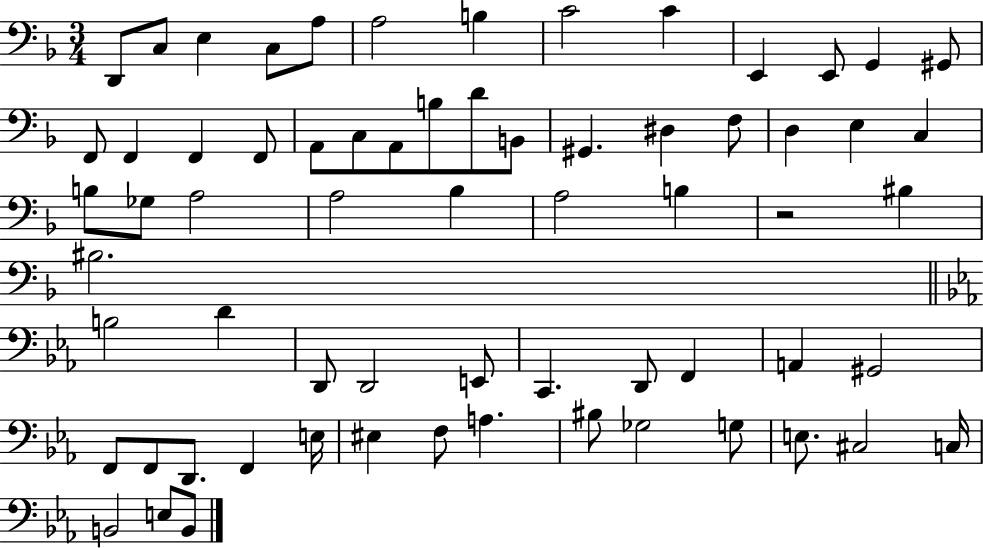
{
  \clef bass
  \numericTimeSignature
  \time 3/4
  \key f \major
  d,8 c8 e4 c8 a8 | a2 b4 | c'2 c'4 | e,4 e,8 g,4 gis,8 | \break f,8 f,4 f,4 f,8 | a,8 c8 a,8 b8 d'8 b,8 | gis,4. dis4 f8 | d4 e4 c4 | \break b8 ges8 a2 | a2 bes4 | a2 b4 | r2 bis4 | \break bis2. | \bar "||" \break \key ees \major b2 d'4 | d,8 d,2 e,8 | c,4. d,8 f,4 | a,4 gis,2 | \break f,8 f,8 d,8. f,4 e16 | eis4 f8 a4. | bis8 ges2 g8 | e8. cis2 c16 | \break b,2 e8 b,8 | \bar "|."
}